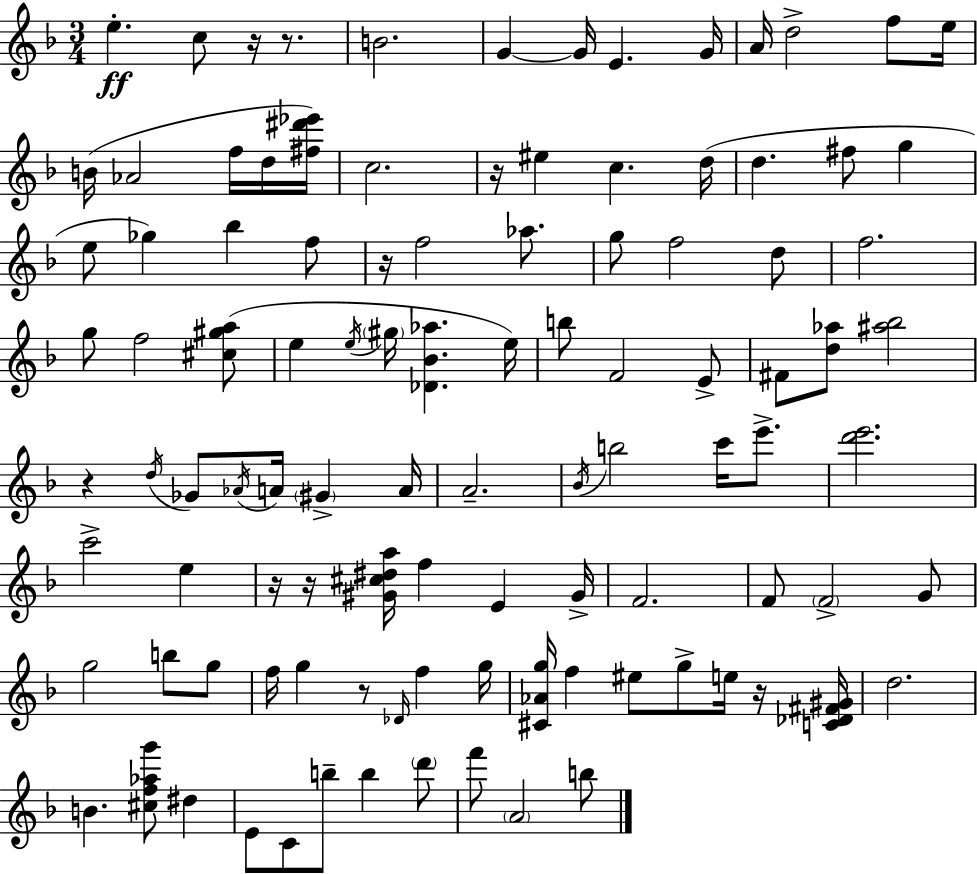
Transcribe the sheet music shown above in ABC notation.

X:1
T:
M:3/4
L:1/8
K:Dm
!ff!.e3 c z/2 z3/2 | =B6 | G2- G/2 E3 G/2 | A/2 !accent!d4 f e/2 |
(=B/2 _A4 f/2 d/2 [^f^d'_e']/2) | c6 | z/2 ^e2 c3 (d/2 | d3 ^f g2 |
e _g2) b2 f | z/2 f4 _a3/2 | g f4 d | f6 |
g f4 ([^c^ga] | e2 {/e/2} ^g/2 [_DB_a]3 e/2) | =b F4 !accent!E | ^F [d_a] [^ab]4 |
z2 {/d/2} _G {/_A/2} =A/2 !accent!^G2 =A/2 | !tenuto!A6 | {/B/2} =b4 c'/2 !accent!e'3/2 | [d'e']6 |
!accent!c'4 e2 | z/2 z/2 [^G^c^da]/2 f2 E2 !accent!^G/2 | F6 | F !accent!F4 G |
g4 =b g | f/2 g2 z {_D/2} f2 g/2 | [^C_Ag]/2 f2 ^e !accent!g =e/2 z/2 [=C_D^F^G]/2 | d6 |
=B3 [^cf_ag'] ^d2 | E C !tenuto!=b =b2 d' | f' A4 =b |]